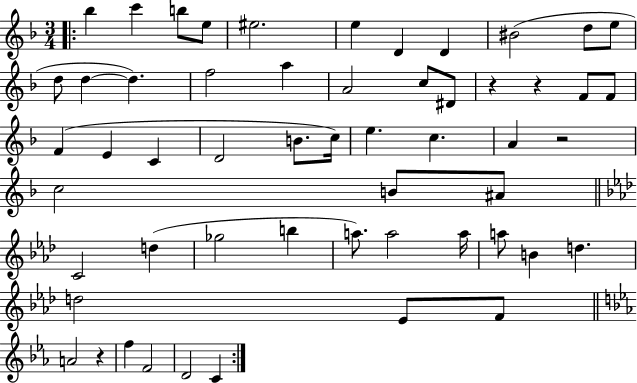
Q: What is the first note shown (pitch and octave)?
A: Bb5